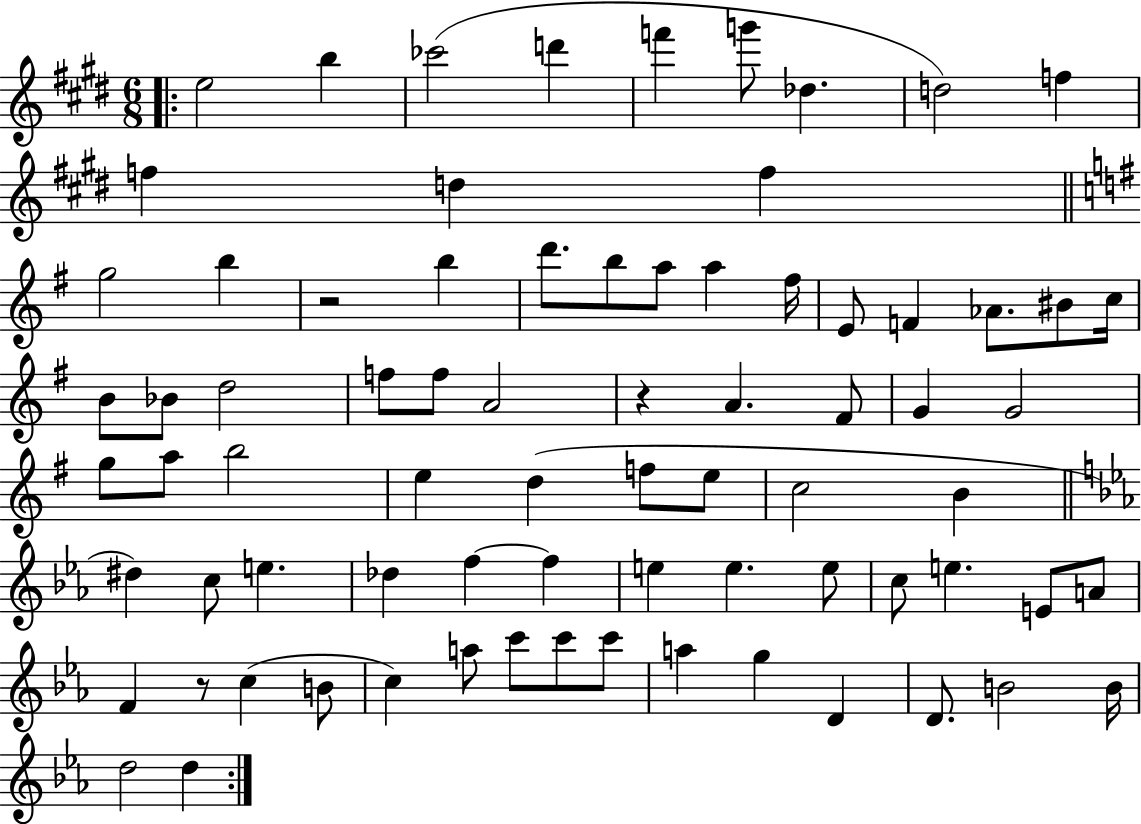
X:1
T:
M:6/8
L:1/8
K:E
|: e4 b2 | (_c'4 =d'2 | =f'2 =g' _d3 | =d4) =f2 |
=f2 =d2 =f2 ||
K:G
g4 b2 | z4 b2 | d'3/2 b a a2 f/2 | E =F2 _A3/2 ^B c/2 |
B _B d4 | =f =f A4 | z2 A3 F | G2 G4 |
g a b4 | e2 (d2 =f e | c4 B2 ||
K:Eb
^d2) c =e3 | _d2 f2- f2 | =e2 =e3 =e | c =e3 =E =A |
F2 z (c2 =B | c2) =a c' c' c' | =a2 g2 D2 | D3/2 =B4 =B/2 |
d4 d2 :|